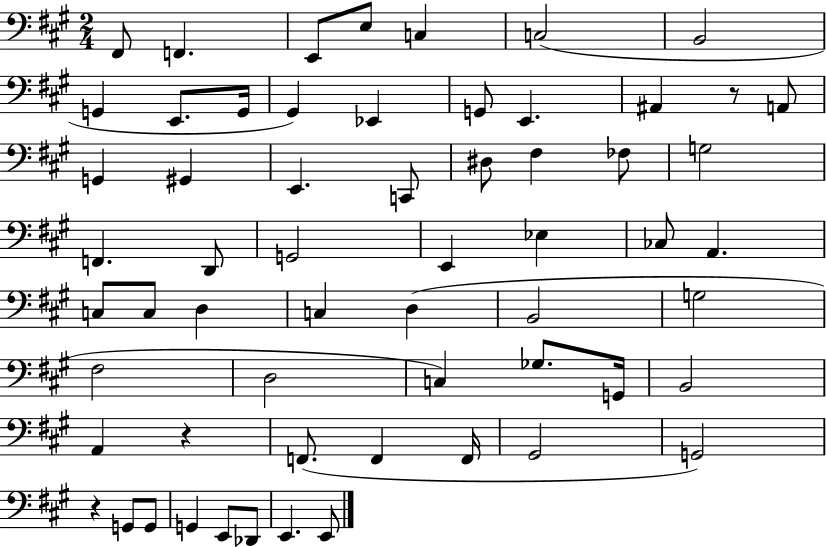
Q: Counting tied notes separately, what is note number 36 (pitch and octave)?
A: D3